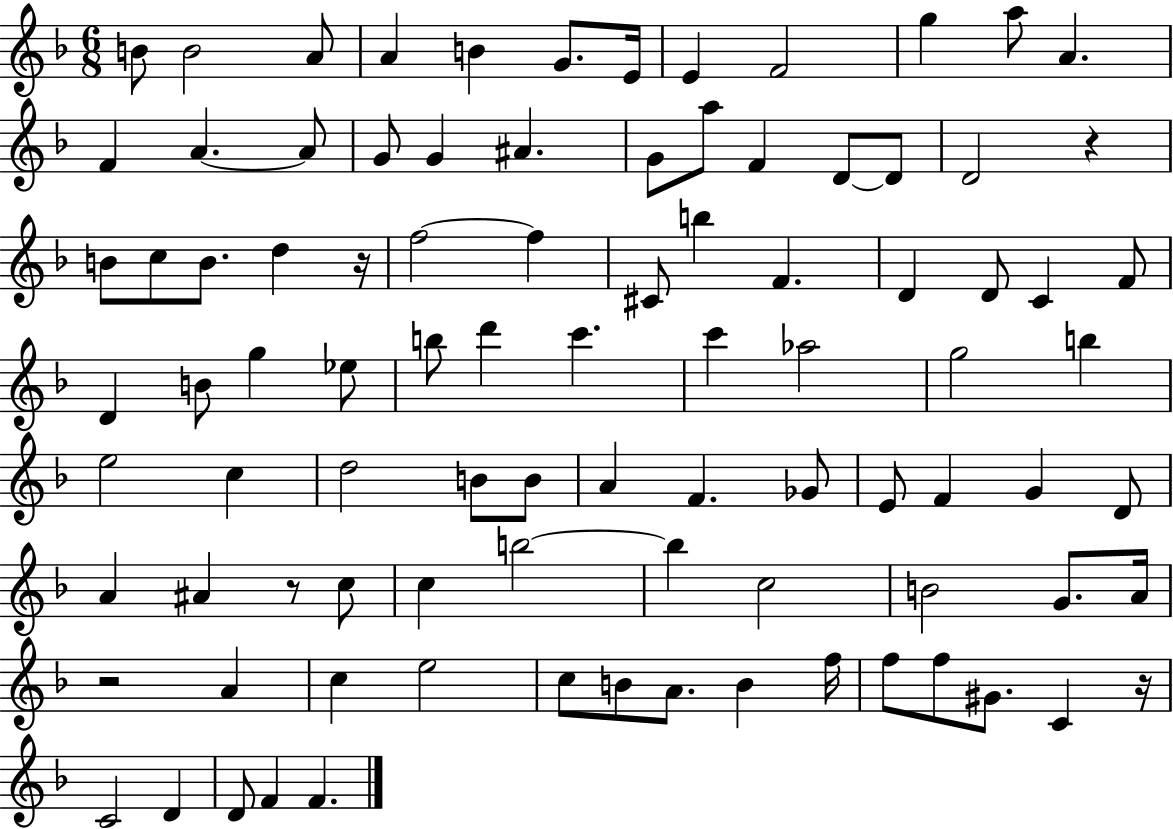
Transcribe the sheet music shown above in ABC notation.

X:1
T:
M:6/8
L:1/8
K:F
=B =B4 A | A2 =B2 G3/2 E/2 | E2 F4 | g2 a A3 |
F2 A3- A | G G2 ^A3 | G a F2 D- D | D4 z2 |
=B c =B3/2 d2 z/2 | f4- f2 | ^C =b2 F3 | D2 D C2 F |
D2 =B g2 _e | =b d'2 c'3 | c'2 _a4 | g4 =b2 |
e4 c2 | d4 =B =B | A2 F3 _G | E F2 G2 D |
A2 ^A2 z c | c2 =b4- | =b2 c4 | =B4 G3/2 A/2 |
z4 A2 | c2 e4 | c =B A3/2 =B2 f/2 | f f ^G3/2 C2 z/2 |
C4 D2 | D F2 F3 |]